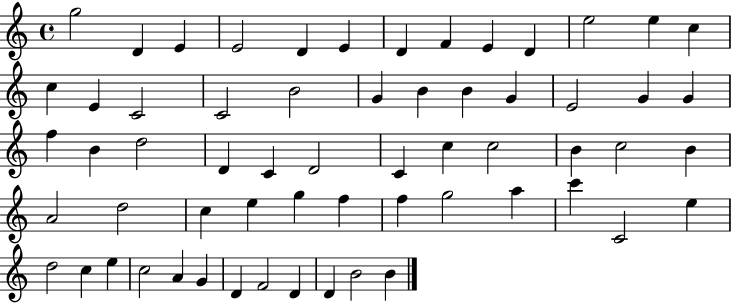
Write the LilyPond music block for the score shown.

{
  \clef treble
  \time 4/4
  \defaultTimeSignature
  \key c \major
  g''2 d'4 e'4 | e'2 d'4 e'4 | d'4 f'4 e'4 d'4 | e''2 e''4 c''4 | \break c''4 e'4 c'2 | c'2 b'2 | g'4 b'4 b'4 g'4 | e'2 g'4 g'4 | \break f''4 b'4 d''2 | d'4 c'4 d'2 | c'4 c''4 c''2 | b'4 c''2 b'4 | \break a'2 d''2 | c''4 e''4 g''4 f''4 | f''4 g''2 a''4 | c'''4 c'2 e''4 | \break d''2 c''4 e''4 | c''2 a'4 g'4 | d'4 f'2 d'4 | d'4 b'2 b'4 | \break \bar "|."
}